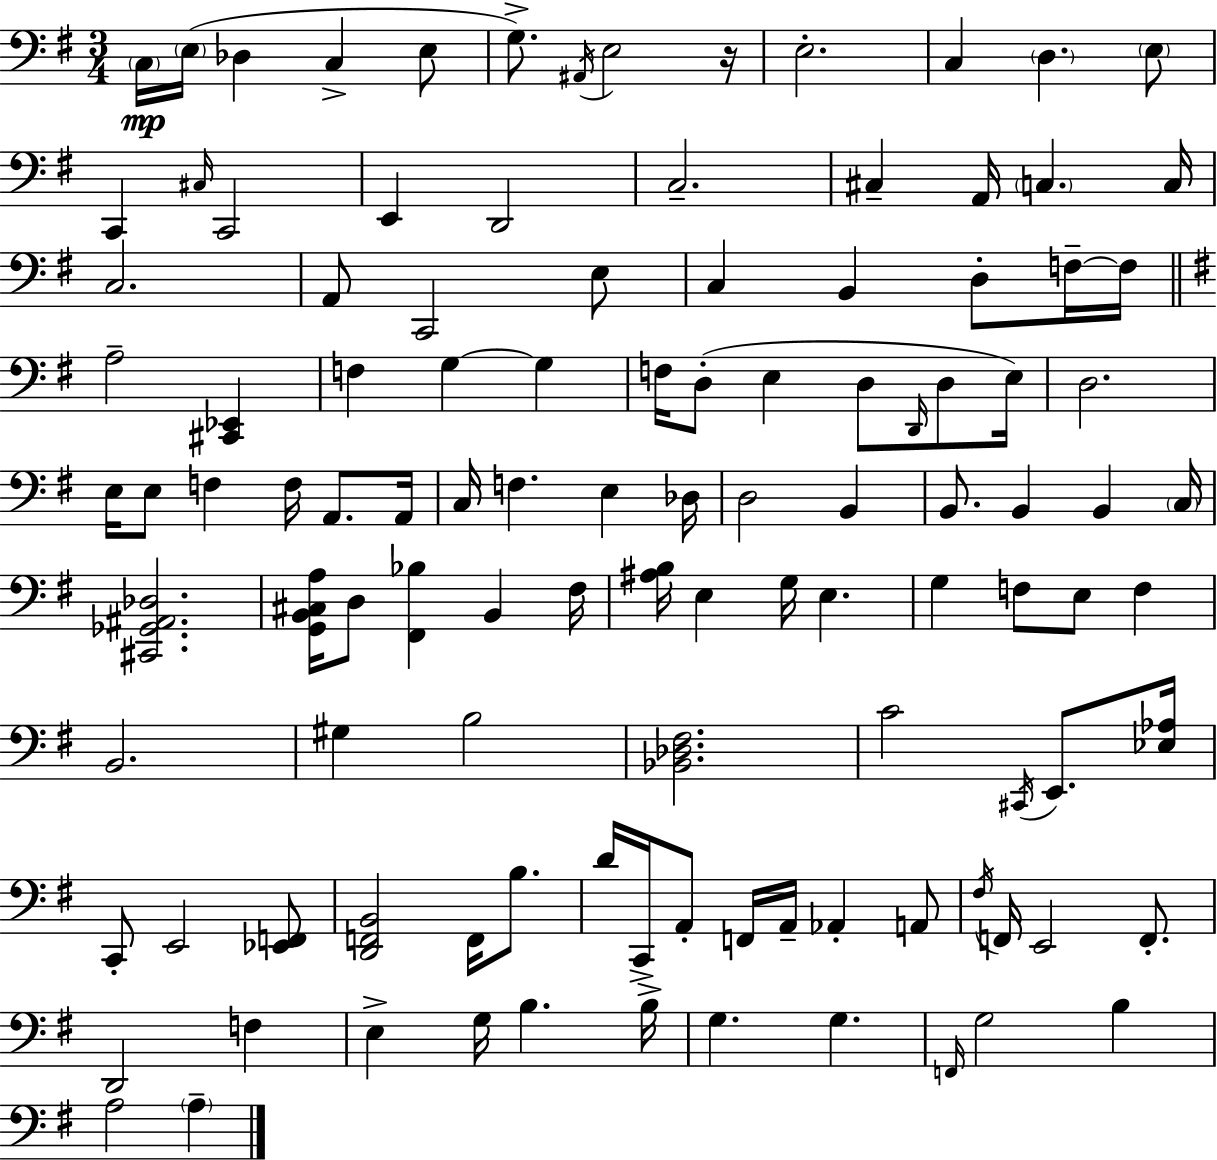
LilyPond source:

{
  \clef bass
  \numericTimeSignature
  \time 3/4
  \key e \minor
  \parenthesize c16\mp \parenthesize e16( des4 c4-> e8 | g8.->) \acciaccatura { ais,16 } e2 r16 | e2.-. | c4 \parenthesize d4. \parenthesize e8 | \break c,4 \grace { cis16 } c,2 | e,4 d,2 | c2.-- | cis4-- a,16 \parenthesize c4. c16 | \break c2. | a,8 c,2 e8 | c4 b,4 d8-. f16--~ f16 | \bar "||" \break \key e \minor a2-- <cis, ees,>4 | f4 g4~ g4 | f16 d8-.( e4 d8 \grace { d,16 } d8 e16) | d2. | \break e16 e8 f4 f16 a,8. a,16 | c16 f4. e4 des16 | d2 b,4 | b,8. b,4 b,4 \parenthesize c16 | \break <cis, ges, ais, des>2. | <g, b, cis a>16 d8 <fis, bes>4 b,4 fis16 | <ais b>16 e4 g16 e4. | g4 f8 e8 f4 | \break b,2. | gis4 b2 | <bes, des fis>2. | c'2 \acciaccatura { cis,16 } e,8. <ees aes>16 | \break c,8-. e,2 <ees, f,>8 | <d, f, b,>2 f,16 b8. | d'16 c,16-> a,8-. f,16 a,16-- aes,4-. a,8 | \acciaccatura { fis16 } f,16 e,2 f,8.-. | \break d,2 f4 | e4-> g16 b4. b16-> | g4. g4. | \grace { f,16 } g2 b4 | \break a2 \parenthesize a4-- | \bar "|."
}